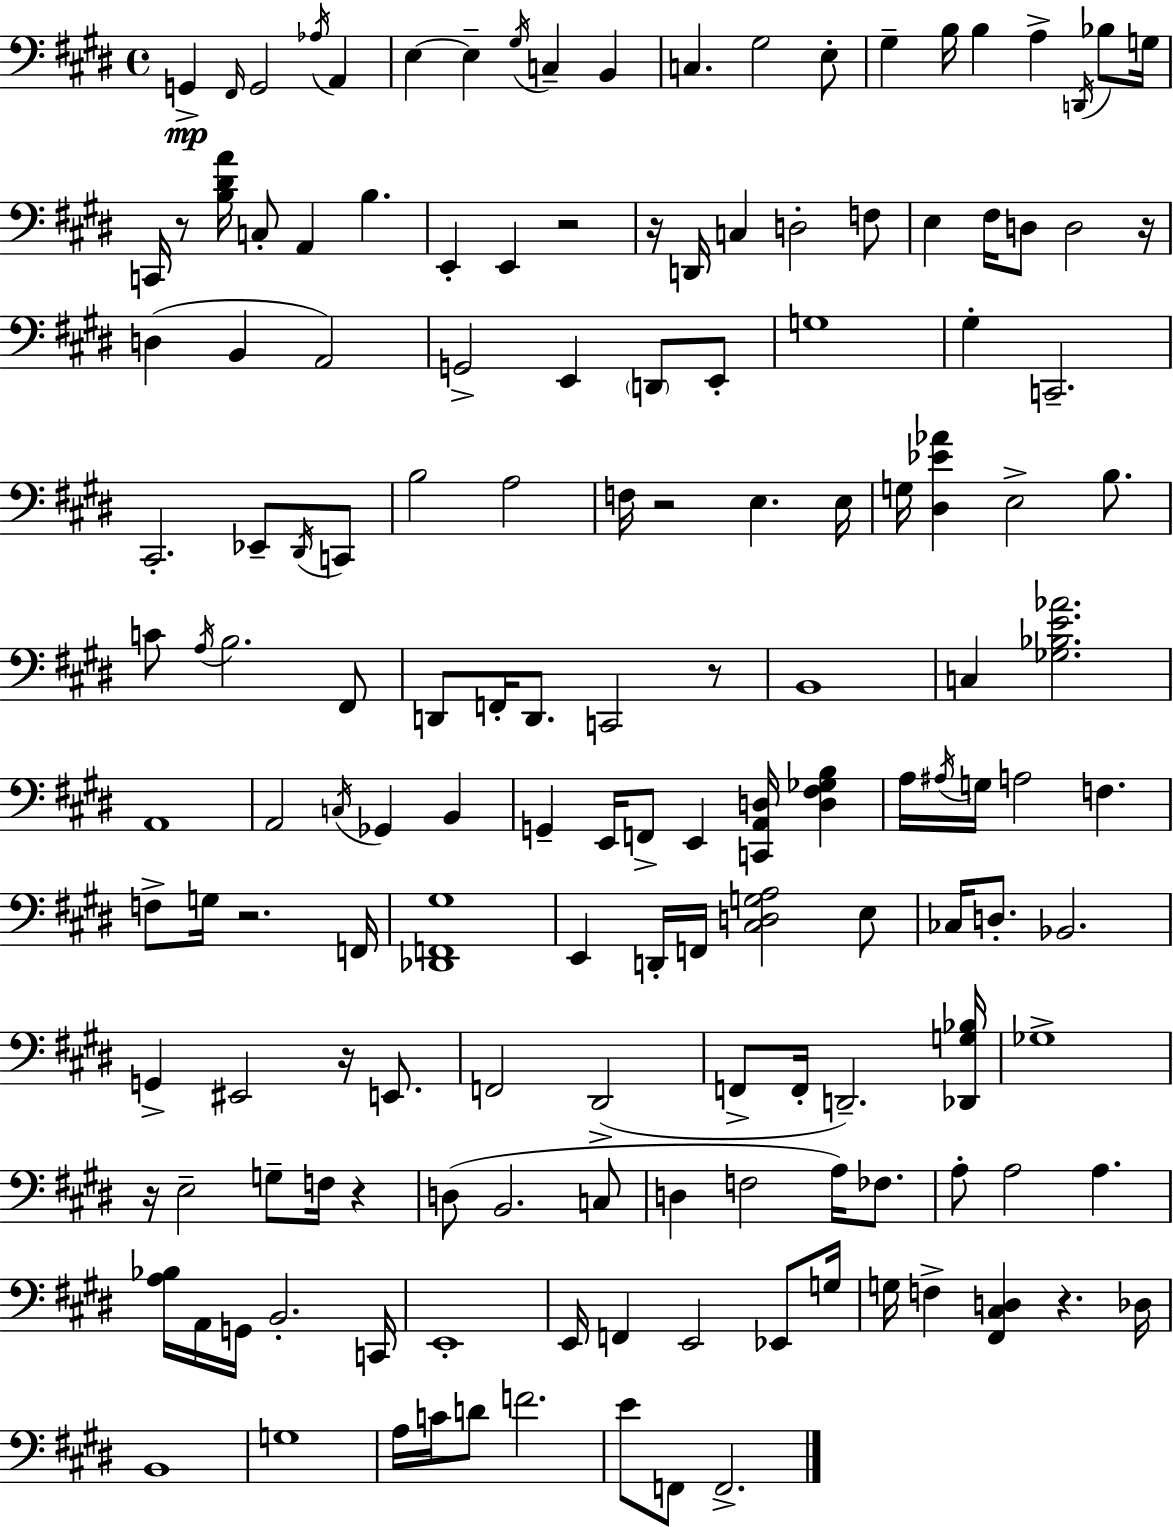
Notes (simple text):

G2/q {F#2/s} G2/h {Ab3/s} A2/q E3/q E3/q {G#3/s} C3/q B2/q C3/q. G#3/h E3/e G#3/q B3/s B3/q A3/q {D2/s} Bb3/e G3/s C2/s R/e [B3,D#4,A4]/s C3/e A2/q B3/q. E2/q E2/q R/h R/s D2/s C3/q D3/h F3/e E3/q F#3/s D3/e D3/h R/s D3/q B2/q A2/h G2/h E2/q D2/e E2/e G3/w G#3/q C2/h. C#2/h. Eb2/e {D#2/s} C2/e B3/h A3/h F3/s R/h E3/q. E3/s G3/s [D#3,Eb4,Ab4]/q E3/h B3/e. C4/e {A3/s} B3/h. F#2/e D2/e F2/s D2/e. C2/h R/e B2/w C3/q [Gb3,Bb3,E4,Ab4]/h. A2/w A2/h {C3/s} Gb2/q B2/q G2/q E2/s F2/e E2/q [C2,A2,D3]/s [D3,F#3,Gb3,B3]/q A3/s {A#3/s} G3/s A3/h F3/q. F3/e G3/s R/h. F2/s [Db2,F2,G#3]/w E2/q D2/s F2/s [C#3,D3,G3,A3]/h E3/e Cb3/s D3/e. Bb2/h. G2/q E#2/h R/s E2/e. F2/h D#2/h F2/e F2/s D2/h. [Db2,G3,Bb3]/s Gb3/w R/s E3/h G3/e F3/s R/q D3/e B2/h. C3/e D3/q F3/h A3/s Fb3/e. A3/e A3/h A3/q. [A3,Bb3]/s A2/s G2/s B2/h. C2/s E2/w E2/s F2/q E2/h Eb2/e G3/s G3/s F3/q [F#2,C#3,D3]/q R/q. Db3/s B2/w G3/w A3/s C4/s D4/e F4/h. E4/e F2/e F2/h.